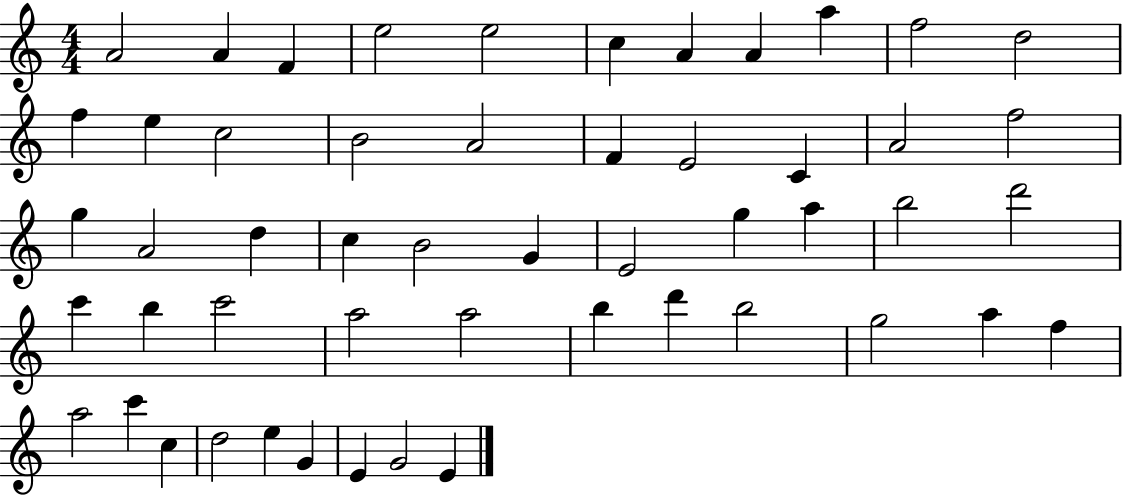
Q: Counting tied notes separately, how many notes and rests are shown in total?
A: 52